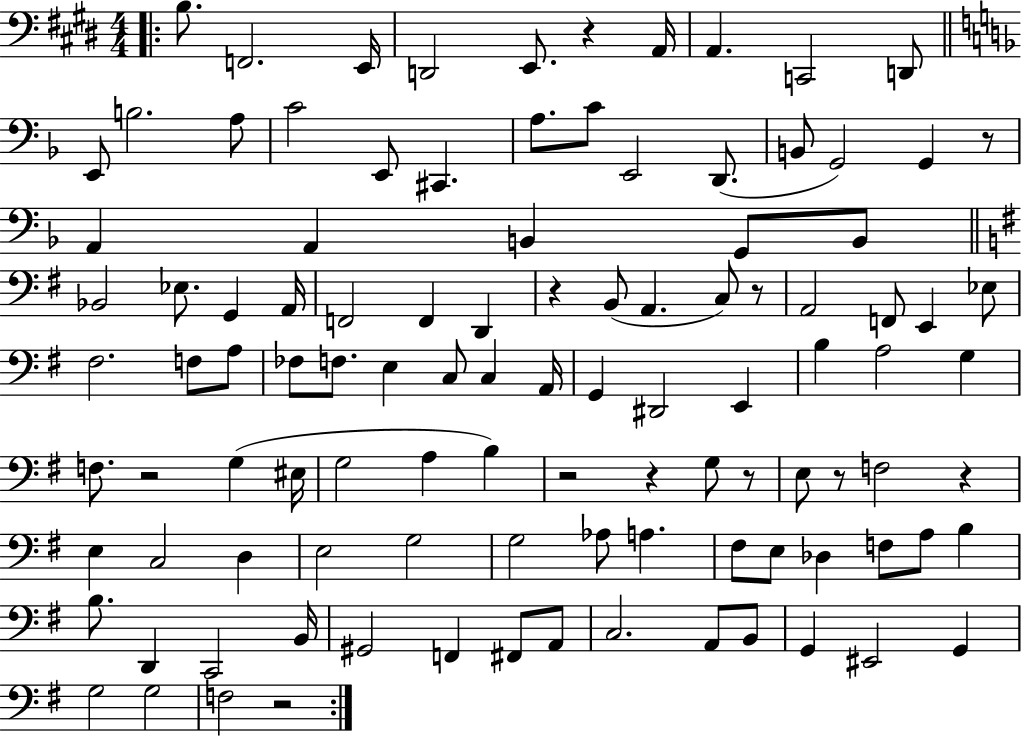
X:1
T:
M:4/4
L:1/8
K:E clef=bass
|: B,3/2 =F,,6 E,,/2 | =D,,4 E,,3/2 z2 A,,/2 | A,,3 =C,,4 =D,, ||
K:Dm clef=bass
E,, =B,6 A, | C4 E,, ^C,,3 | A,3/2 C E,,4 (D,,3/2 | =B,, G,,4) G,,2 z |
A,,2 A,,2 =B,,2 G,, =B,, ||
K:Em clef=bass
_B,,4 _E,3/2 G,,2 A,,/2 | =F,,4 =F,,2 D,,2 | z2 (B,, A,,3 C,) z | A,,4 =F,, E,,2 _E, |
F,6 =F, A, | _F, =F,3/2 E,2 C, C,2 A,,/2 | G,,2 ^D,,4 E,,2 | B,2 A,4 G,2 |
=F,3/2 z4 (G,2 ^E,/2 | G,4 A,2 B,2) | z4 z2 G, z | E, z =F,4 z2 |
E,2 C,4 D,2 | E,4 G,4 | G,4 _A, =A,3 | F, E, _D,2 =F, A, B,2 |
B,3/2 D,,2 C,,4 B,,/2 | ^G,,4 =F,,2 ^F,, A,, | C,6 A,, B,, | G,,2 ^E,,4 G,,2 |
G,4 G,4 | =F,4 z4 :|